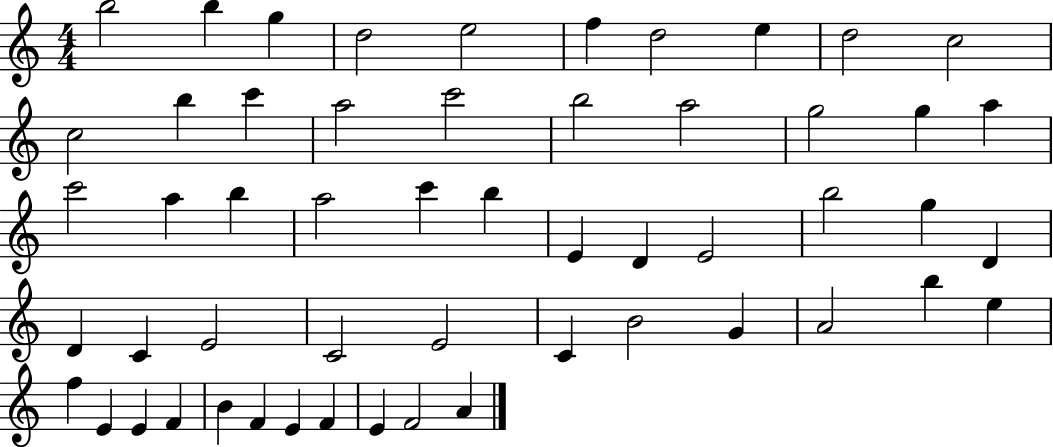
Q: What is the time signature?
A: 4/4